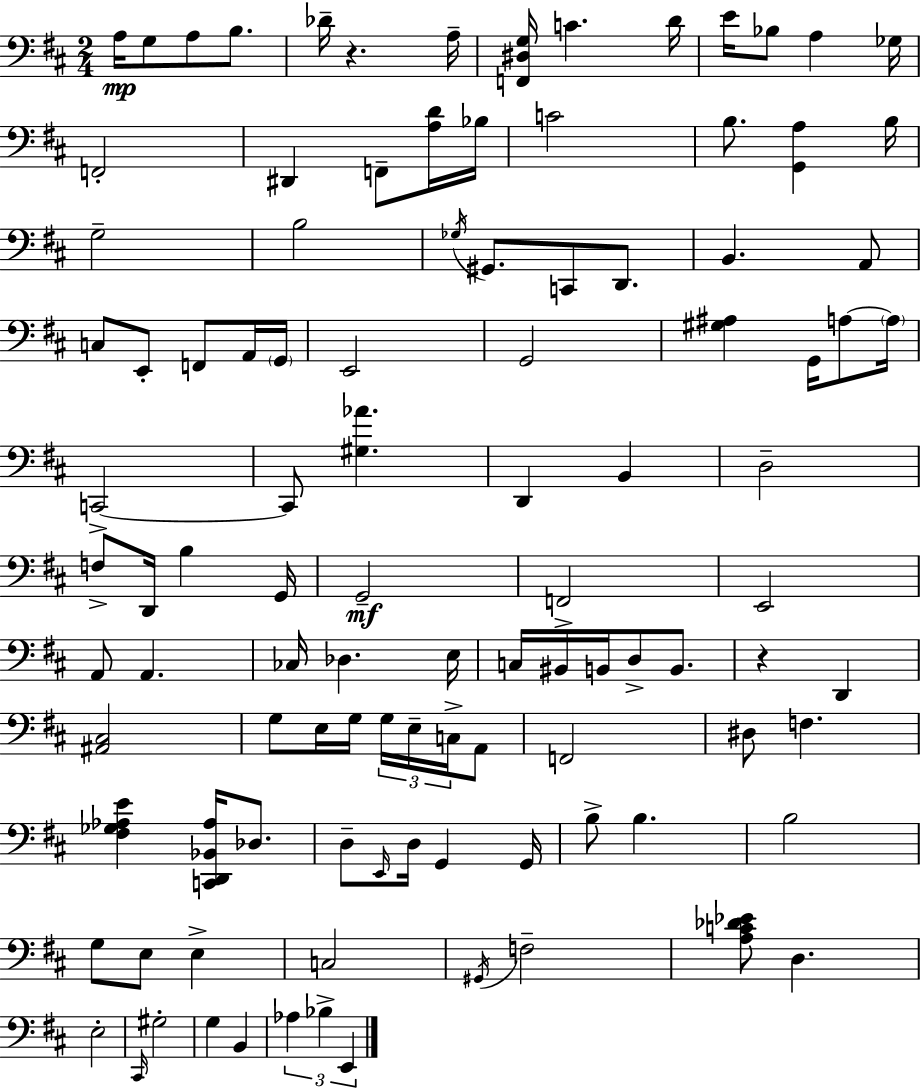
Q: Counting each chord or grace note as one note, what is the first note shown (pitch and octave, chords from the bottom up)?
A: A3